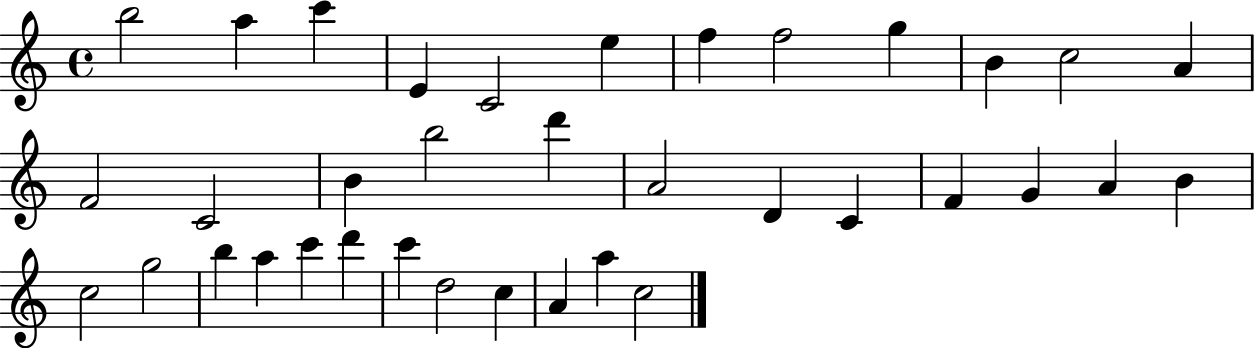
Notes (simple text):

B5/h A5/q C6/q E4/q C4/h E5/q F5/q F5/h G5/q B4/q C5/h A4/q F4/h C4/h B4/q B5/h D6/q A4/h D4/q C4/q F4/q G4/q A4/q B4/q C5/h G5/h B5/q A5/q C6/q D6/q C6/q D5/h C5/q A4/q A5/q C5/h